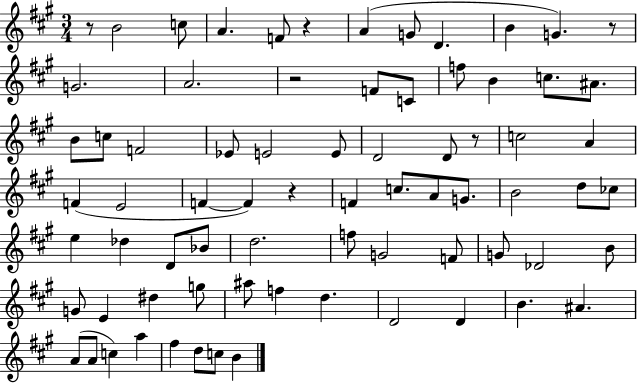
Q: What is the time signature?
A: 3/4